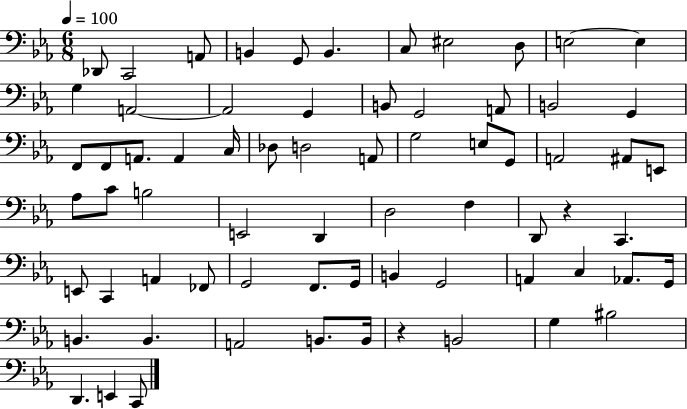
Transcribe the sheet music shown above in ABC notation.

X:1
T:
M:6/8
L:1/8
Q:1/4=100
K:Eb clef=bass
_D,, C,,4 =A,, | =B,,2 G,, =B,,3 | C, ^E,4 D, | =E,4- =E,2 |
G,2 =A,,4- | =A,,4 G,,2 | =B,, G,,4 =A,, | =B,,4 G,,2 |
F,, F,, =A,,3/2 =A,,2 C,/2 | _D, =D,4 =A,, | G,4 =E, G,, | =A,,4 ^A,, =E,, |
A, C =B,4 | =E,,4 D,,2 | D,4 F,2 | D,, z2 C,,3 |
=E,, C,,2 =A,,2 _F,, | G,,4 F,,3/2 G,,/2 | =B,,2 G,,4 | =A,,2 C,2 _A,,3/2 G,,/2 |
=B,,3 =B,,3 | =A,,4 =B,,3/2 =B,,/2 | z2 =B,,4 | G,2 ^B,4 |
D,,3 =E,,2 C,, |]